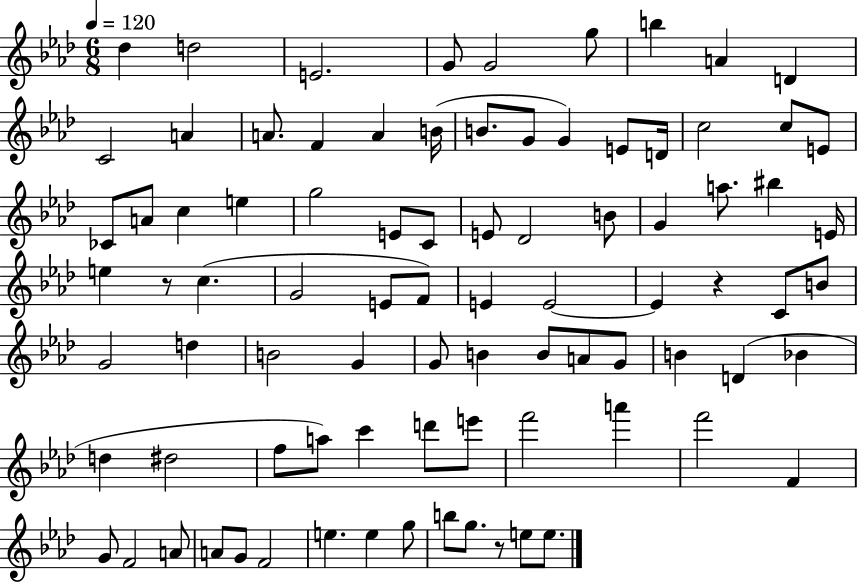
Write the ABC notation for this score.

X:1
T:
M:6/8
L:1/8
Q:1/4=120
K:Ab
d2 =d4 | =E6 | G G4 g | =b2 =A2 =D2 |
C4 =A2 | =A3/2 F2 =A2 (=B/2 | =B3/2 G G2) =E =D/2 | c4 c =E |
_C =A =c2 =e2 | g4 =E C | =E D4 =B | G2 =a3/2 ^b2 =E/2 |
=e2 z (c3 | G4 =E F) | =E2 =E4- | =E2 z2 C =B |
G4 =d2 | =B4 G2 | G =B2 =B =A G | =B2 (=D2 _B2 |
=d2 ^d4 | f =a) c'2 =d' =e' | f'4 =a'2 | f'4 F2 |
G F4 =A | =A G F4 | =e3 =e2 g | =b g3/2 z =e =e3/2 |]